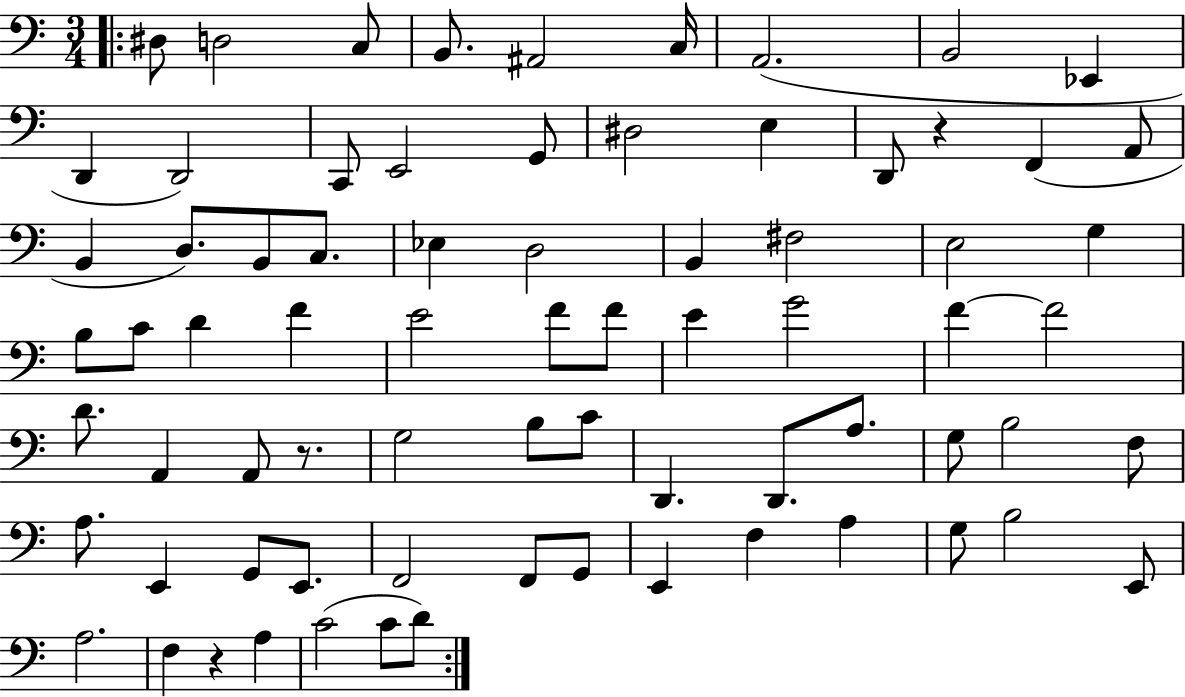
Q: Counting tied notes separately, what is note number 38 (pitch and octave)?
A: G4